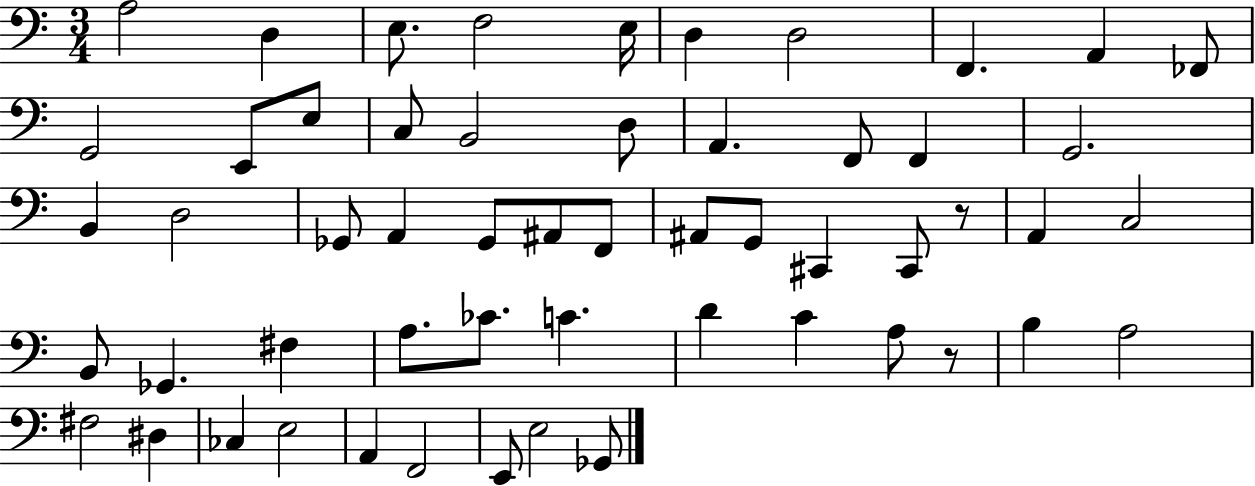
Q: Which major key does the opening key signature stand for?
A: C major